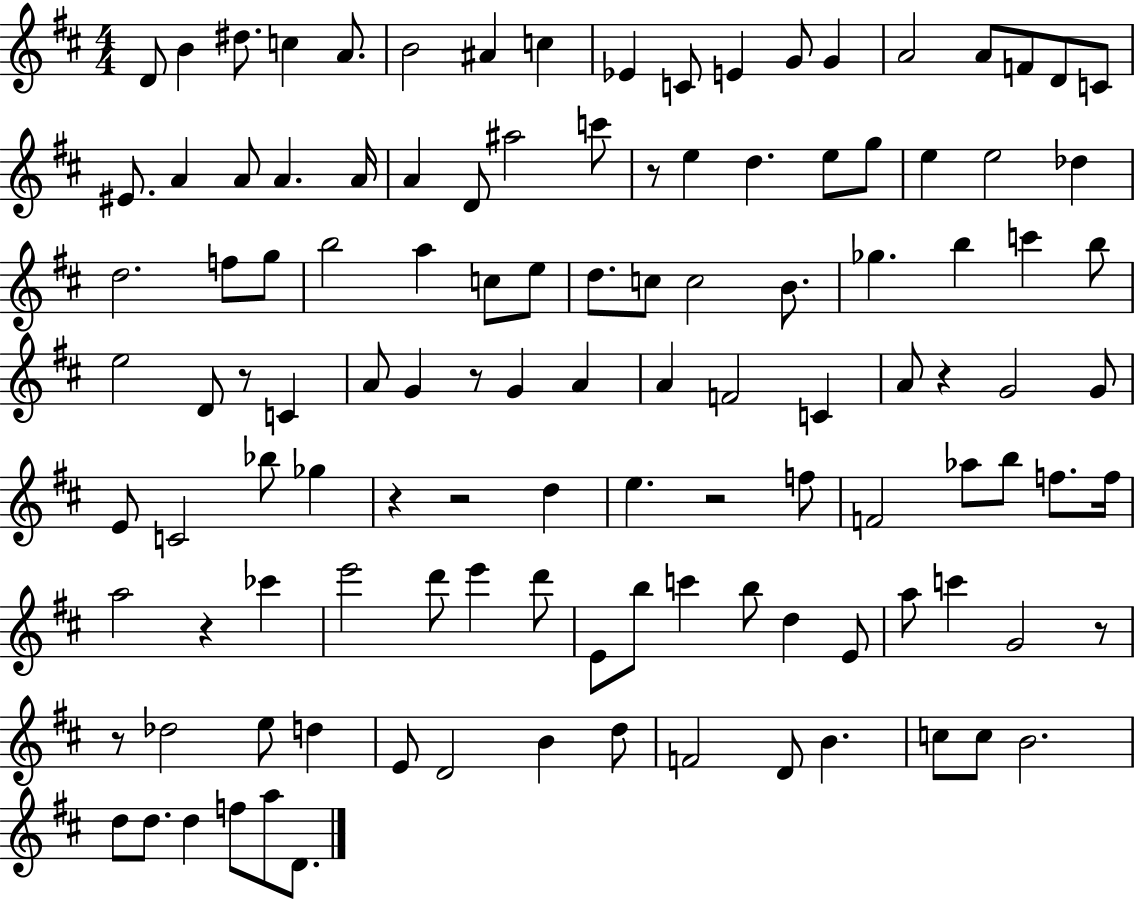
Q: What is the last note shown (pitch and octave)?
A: D4